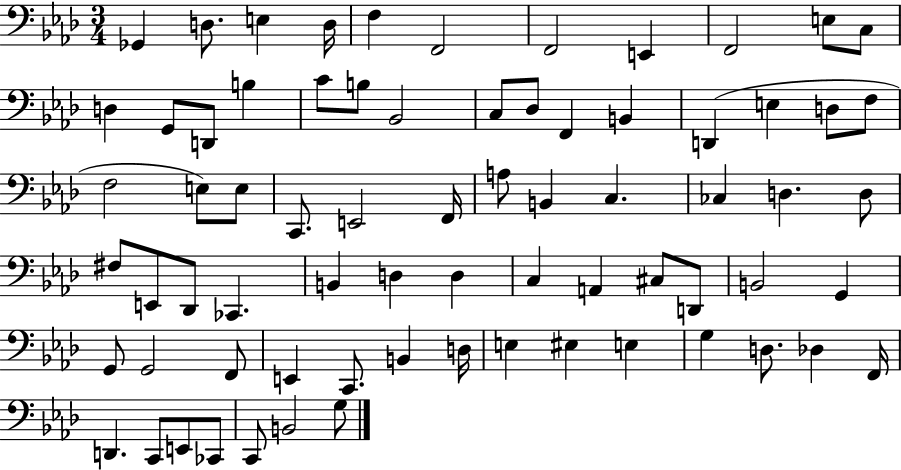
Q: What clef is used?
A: bass